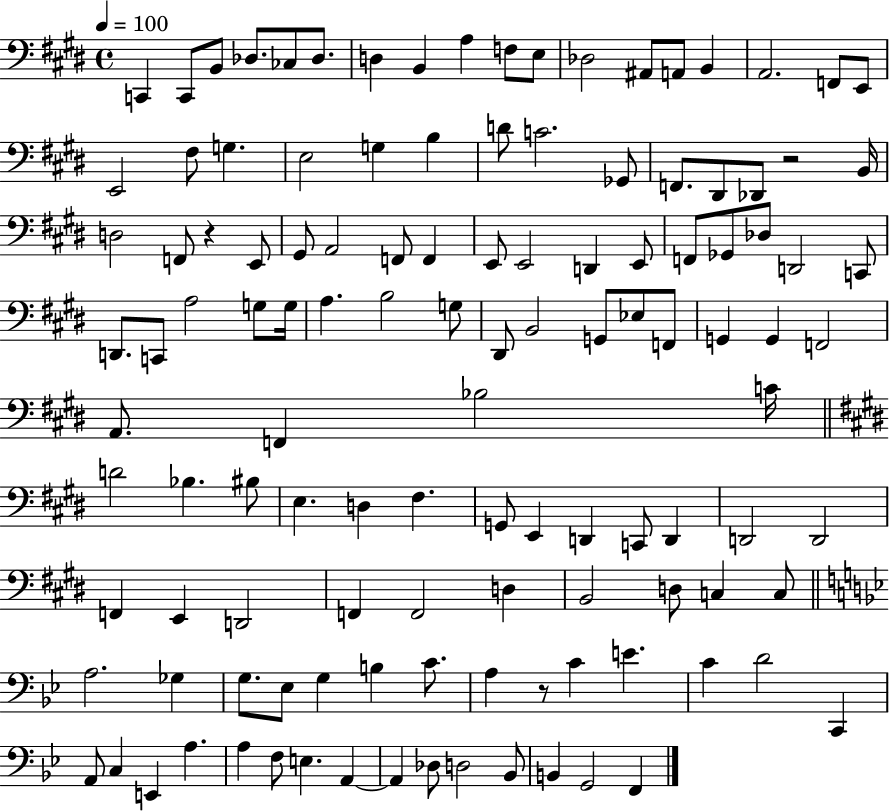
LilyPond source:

{
  \clef bass
  \time 4/4
  \defaultTimeSignature
  \key e \major
  \tempo 4 = 100
  c,4 c,8 b,8 des8. ces8 des8. | d4 b,4 a4 f8 e8 | des2 ais,8 a,8 b,4 | a,2. f,8 e,8 | \break e,2 fis8 g4. | e2 g4 b4 | d'8 c'2. ges,8 | f,8. dis,8 des,8 r2 b,16 | \break d2 f,8 r4 e,8 | gis,8 a,2 f,8 f,4 | e,8 e,2 d,4 e,8 | f,8 ges,8 des8 d,2 c,8 | \break d,8. c,8 a2 g8 g16 | a4. b2 g8 | dis,8 b,2 g,8 ees8 f,8 | g,4 g,4 f,2 | \break a,8. f,4 bes2 c'16 | \bar "||" \break \key e \major d'2 bes4. bis8 | e4. d4 fis4. | g,8 e,4 d,4 c,8 d,4 | d,2 d,2 | \break f,4 e,4 d,2 | f,4 f,2 d4 | b,2 d8 c4 c8 | \bar "||" \break \key bes \major a2. ges4 | g8. ees8 g4 b4 c'8. | a4 r8 c'4 e'4. | c'4 d'2 c,4 | \break a,8 c4 e,4 a4. | a4 f8 e4. a,4~ | a,4 des8 d2 bes,8 | b,4 g,2 f,4 | \break \bar "|."
}